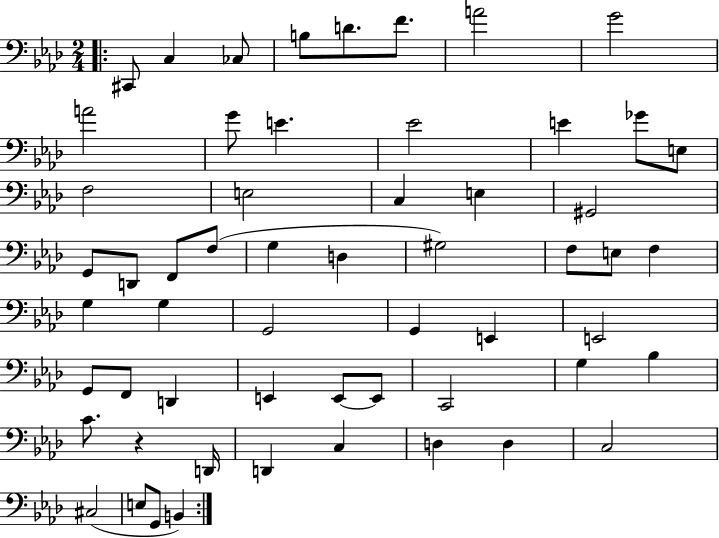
C#2/e C3/q Cb3/e B3/e D4/e. F4/e. A4/h G4/h A4/h G4/e E4/q. Eb4/h E4/q Gb4/e E3/e F3/h E3/h C3/q E3/q G#2/h G2/e D2/e F2/e F3/e G3/q D3/q G#3/h F3/e E3/e F3/q G3/q G3/q G2/h G2/q E2/q E2/h G2/e F2/e D2/q E2/q E2/e E2/e C2/h G3/q Bb3/q C4/e. R/q D2/s D2/q C3/q D3/q D3/q C3/h C#3/h E3/e G2/e B2/q